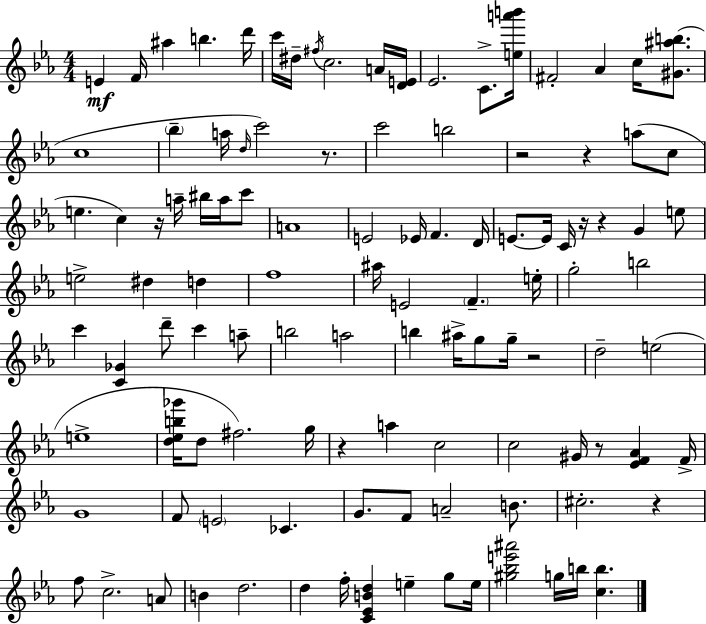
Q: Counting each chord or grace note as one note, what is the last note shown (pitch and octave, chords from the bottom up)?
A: [C5,B5]